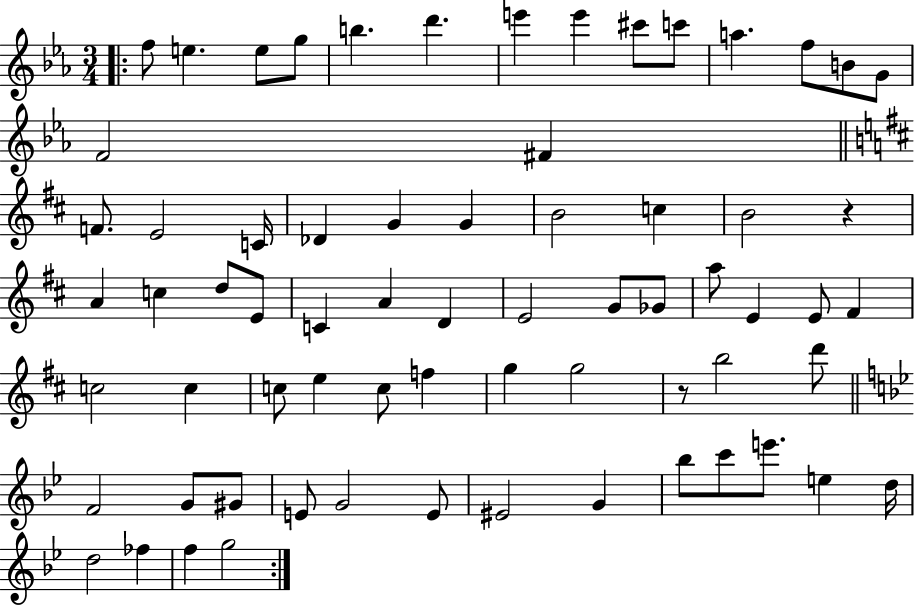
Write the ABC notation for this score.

X:1
T:
M:3/4
L:1/8
K:Eb
|: f =e3 =e g | =b3 d'3 | =e'2 =e'2 ^c' =c' | =a3 f =B G |
F4 ^F2 ||
K:D
=F3/2 E4 =C/2 | _D2 G2 G2 | B4 =c2 | B4 z2 |
A2 =c2 d E | =C2 A2 D2 | E4 G _G | a E2 E F2 |
=c4 =c2 | =c e2 =c =f2 | g2 g4 | z b4 d' ||
K:Bb
F4 G ^G | =E G4 =E | ^E4 G2 | b c' =e'3/2 =e2 d/2 |
d4 _f2 | f2 g4 :|